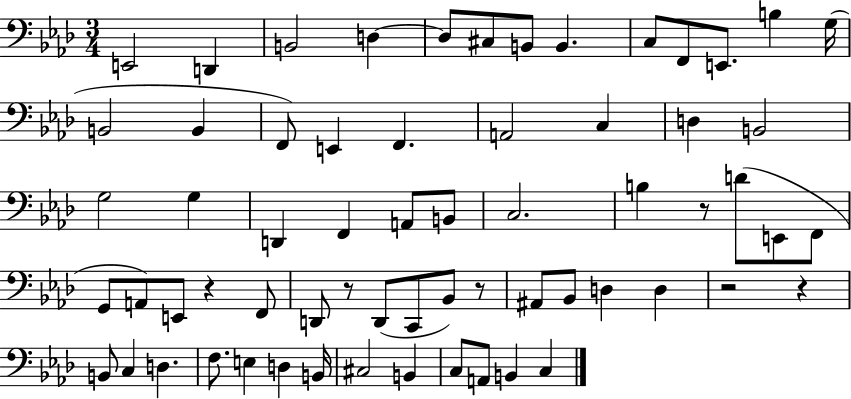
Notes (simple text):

E2/h D2/q B2/h D3/q D3/e C#3/e B2/e B2/q. C3/e F2/e E2/e. B3/q G3/s B2/h B2/q F2/e E2/q F2/q. A2/h C3/q D3/q B2/h G3/h G3/q D2/q F2/q A2/e B2/e C3/h. B3/q R/e D4/e E2/e F2/e G2/e A2/e E2/e R/q F2/e D2/e R/e D2/e C2/e Bb2/e R/e A#2/e Bb2/e D3/q D3/q R/h R/q B2/e C3/q D3/q. F3/e. E3/q D3/q B2/s C#3/h B2/q C3/e A2/e B2/q C3/q